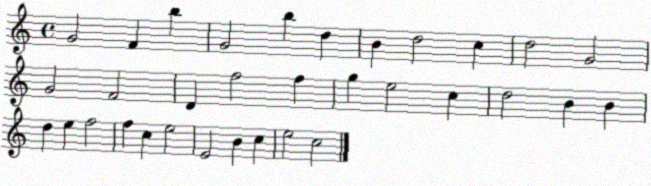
X:1
T:
M:C
L:1/8
K:C
G4 F2 b2 | G4 b2 d2 | B2 d4 c2 | d4 G4 |
G4 F4 | D2 f4 f2 | g2 e4 c2 | d4 B2 B2 |
d2 e2 f4 | f2 c2 e4 | E4 B2 c2 | e4 c4 |]